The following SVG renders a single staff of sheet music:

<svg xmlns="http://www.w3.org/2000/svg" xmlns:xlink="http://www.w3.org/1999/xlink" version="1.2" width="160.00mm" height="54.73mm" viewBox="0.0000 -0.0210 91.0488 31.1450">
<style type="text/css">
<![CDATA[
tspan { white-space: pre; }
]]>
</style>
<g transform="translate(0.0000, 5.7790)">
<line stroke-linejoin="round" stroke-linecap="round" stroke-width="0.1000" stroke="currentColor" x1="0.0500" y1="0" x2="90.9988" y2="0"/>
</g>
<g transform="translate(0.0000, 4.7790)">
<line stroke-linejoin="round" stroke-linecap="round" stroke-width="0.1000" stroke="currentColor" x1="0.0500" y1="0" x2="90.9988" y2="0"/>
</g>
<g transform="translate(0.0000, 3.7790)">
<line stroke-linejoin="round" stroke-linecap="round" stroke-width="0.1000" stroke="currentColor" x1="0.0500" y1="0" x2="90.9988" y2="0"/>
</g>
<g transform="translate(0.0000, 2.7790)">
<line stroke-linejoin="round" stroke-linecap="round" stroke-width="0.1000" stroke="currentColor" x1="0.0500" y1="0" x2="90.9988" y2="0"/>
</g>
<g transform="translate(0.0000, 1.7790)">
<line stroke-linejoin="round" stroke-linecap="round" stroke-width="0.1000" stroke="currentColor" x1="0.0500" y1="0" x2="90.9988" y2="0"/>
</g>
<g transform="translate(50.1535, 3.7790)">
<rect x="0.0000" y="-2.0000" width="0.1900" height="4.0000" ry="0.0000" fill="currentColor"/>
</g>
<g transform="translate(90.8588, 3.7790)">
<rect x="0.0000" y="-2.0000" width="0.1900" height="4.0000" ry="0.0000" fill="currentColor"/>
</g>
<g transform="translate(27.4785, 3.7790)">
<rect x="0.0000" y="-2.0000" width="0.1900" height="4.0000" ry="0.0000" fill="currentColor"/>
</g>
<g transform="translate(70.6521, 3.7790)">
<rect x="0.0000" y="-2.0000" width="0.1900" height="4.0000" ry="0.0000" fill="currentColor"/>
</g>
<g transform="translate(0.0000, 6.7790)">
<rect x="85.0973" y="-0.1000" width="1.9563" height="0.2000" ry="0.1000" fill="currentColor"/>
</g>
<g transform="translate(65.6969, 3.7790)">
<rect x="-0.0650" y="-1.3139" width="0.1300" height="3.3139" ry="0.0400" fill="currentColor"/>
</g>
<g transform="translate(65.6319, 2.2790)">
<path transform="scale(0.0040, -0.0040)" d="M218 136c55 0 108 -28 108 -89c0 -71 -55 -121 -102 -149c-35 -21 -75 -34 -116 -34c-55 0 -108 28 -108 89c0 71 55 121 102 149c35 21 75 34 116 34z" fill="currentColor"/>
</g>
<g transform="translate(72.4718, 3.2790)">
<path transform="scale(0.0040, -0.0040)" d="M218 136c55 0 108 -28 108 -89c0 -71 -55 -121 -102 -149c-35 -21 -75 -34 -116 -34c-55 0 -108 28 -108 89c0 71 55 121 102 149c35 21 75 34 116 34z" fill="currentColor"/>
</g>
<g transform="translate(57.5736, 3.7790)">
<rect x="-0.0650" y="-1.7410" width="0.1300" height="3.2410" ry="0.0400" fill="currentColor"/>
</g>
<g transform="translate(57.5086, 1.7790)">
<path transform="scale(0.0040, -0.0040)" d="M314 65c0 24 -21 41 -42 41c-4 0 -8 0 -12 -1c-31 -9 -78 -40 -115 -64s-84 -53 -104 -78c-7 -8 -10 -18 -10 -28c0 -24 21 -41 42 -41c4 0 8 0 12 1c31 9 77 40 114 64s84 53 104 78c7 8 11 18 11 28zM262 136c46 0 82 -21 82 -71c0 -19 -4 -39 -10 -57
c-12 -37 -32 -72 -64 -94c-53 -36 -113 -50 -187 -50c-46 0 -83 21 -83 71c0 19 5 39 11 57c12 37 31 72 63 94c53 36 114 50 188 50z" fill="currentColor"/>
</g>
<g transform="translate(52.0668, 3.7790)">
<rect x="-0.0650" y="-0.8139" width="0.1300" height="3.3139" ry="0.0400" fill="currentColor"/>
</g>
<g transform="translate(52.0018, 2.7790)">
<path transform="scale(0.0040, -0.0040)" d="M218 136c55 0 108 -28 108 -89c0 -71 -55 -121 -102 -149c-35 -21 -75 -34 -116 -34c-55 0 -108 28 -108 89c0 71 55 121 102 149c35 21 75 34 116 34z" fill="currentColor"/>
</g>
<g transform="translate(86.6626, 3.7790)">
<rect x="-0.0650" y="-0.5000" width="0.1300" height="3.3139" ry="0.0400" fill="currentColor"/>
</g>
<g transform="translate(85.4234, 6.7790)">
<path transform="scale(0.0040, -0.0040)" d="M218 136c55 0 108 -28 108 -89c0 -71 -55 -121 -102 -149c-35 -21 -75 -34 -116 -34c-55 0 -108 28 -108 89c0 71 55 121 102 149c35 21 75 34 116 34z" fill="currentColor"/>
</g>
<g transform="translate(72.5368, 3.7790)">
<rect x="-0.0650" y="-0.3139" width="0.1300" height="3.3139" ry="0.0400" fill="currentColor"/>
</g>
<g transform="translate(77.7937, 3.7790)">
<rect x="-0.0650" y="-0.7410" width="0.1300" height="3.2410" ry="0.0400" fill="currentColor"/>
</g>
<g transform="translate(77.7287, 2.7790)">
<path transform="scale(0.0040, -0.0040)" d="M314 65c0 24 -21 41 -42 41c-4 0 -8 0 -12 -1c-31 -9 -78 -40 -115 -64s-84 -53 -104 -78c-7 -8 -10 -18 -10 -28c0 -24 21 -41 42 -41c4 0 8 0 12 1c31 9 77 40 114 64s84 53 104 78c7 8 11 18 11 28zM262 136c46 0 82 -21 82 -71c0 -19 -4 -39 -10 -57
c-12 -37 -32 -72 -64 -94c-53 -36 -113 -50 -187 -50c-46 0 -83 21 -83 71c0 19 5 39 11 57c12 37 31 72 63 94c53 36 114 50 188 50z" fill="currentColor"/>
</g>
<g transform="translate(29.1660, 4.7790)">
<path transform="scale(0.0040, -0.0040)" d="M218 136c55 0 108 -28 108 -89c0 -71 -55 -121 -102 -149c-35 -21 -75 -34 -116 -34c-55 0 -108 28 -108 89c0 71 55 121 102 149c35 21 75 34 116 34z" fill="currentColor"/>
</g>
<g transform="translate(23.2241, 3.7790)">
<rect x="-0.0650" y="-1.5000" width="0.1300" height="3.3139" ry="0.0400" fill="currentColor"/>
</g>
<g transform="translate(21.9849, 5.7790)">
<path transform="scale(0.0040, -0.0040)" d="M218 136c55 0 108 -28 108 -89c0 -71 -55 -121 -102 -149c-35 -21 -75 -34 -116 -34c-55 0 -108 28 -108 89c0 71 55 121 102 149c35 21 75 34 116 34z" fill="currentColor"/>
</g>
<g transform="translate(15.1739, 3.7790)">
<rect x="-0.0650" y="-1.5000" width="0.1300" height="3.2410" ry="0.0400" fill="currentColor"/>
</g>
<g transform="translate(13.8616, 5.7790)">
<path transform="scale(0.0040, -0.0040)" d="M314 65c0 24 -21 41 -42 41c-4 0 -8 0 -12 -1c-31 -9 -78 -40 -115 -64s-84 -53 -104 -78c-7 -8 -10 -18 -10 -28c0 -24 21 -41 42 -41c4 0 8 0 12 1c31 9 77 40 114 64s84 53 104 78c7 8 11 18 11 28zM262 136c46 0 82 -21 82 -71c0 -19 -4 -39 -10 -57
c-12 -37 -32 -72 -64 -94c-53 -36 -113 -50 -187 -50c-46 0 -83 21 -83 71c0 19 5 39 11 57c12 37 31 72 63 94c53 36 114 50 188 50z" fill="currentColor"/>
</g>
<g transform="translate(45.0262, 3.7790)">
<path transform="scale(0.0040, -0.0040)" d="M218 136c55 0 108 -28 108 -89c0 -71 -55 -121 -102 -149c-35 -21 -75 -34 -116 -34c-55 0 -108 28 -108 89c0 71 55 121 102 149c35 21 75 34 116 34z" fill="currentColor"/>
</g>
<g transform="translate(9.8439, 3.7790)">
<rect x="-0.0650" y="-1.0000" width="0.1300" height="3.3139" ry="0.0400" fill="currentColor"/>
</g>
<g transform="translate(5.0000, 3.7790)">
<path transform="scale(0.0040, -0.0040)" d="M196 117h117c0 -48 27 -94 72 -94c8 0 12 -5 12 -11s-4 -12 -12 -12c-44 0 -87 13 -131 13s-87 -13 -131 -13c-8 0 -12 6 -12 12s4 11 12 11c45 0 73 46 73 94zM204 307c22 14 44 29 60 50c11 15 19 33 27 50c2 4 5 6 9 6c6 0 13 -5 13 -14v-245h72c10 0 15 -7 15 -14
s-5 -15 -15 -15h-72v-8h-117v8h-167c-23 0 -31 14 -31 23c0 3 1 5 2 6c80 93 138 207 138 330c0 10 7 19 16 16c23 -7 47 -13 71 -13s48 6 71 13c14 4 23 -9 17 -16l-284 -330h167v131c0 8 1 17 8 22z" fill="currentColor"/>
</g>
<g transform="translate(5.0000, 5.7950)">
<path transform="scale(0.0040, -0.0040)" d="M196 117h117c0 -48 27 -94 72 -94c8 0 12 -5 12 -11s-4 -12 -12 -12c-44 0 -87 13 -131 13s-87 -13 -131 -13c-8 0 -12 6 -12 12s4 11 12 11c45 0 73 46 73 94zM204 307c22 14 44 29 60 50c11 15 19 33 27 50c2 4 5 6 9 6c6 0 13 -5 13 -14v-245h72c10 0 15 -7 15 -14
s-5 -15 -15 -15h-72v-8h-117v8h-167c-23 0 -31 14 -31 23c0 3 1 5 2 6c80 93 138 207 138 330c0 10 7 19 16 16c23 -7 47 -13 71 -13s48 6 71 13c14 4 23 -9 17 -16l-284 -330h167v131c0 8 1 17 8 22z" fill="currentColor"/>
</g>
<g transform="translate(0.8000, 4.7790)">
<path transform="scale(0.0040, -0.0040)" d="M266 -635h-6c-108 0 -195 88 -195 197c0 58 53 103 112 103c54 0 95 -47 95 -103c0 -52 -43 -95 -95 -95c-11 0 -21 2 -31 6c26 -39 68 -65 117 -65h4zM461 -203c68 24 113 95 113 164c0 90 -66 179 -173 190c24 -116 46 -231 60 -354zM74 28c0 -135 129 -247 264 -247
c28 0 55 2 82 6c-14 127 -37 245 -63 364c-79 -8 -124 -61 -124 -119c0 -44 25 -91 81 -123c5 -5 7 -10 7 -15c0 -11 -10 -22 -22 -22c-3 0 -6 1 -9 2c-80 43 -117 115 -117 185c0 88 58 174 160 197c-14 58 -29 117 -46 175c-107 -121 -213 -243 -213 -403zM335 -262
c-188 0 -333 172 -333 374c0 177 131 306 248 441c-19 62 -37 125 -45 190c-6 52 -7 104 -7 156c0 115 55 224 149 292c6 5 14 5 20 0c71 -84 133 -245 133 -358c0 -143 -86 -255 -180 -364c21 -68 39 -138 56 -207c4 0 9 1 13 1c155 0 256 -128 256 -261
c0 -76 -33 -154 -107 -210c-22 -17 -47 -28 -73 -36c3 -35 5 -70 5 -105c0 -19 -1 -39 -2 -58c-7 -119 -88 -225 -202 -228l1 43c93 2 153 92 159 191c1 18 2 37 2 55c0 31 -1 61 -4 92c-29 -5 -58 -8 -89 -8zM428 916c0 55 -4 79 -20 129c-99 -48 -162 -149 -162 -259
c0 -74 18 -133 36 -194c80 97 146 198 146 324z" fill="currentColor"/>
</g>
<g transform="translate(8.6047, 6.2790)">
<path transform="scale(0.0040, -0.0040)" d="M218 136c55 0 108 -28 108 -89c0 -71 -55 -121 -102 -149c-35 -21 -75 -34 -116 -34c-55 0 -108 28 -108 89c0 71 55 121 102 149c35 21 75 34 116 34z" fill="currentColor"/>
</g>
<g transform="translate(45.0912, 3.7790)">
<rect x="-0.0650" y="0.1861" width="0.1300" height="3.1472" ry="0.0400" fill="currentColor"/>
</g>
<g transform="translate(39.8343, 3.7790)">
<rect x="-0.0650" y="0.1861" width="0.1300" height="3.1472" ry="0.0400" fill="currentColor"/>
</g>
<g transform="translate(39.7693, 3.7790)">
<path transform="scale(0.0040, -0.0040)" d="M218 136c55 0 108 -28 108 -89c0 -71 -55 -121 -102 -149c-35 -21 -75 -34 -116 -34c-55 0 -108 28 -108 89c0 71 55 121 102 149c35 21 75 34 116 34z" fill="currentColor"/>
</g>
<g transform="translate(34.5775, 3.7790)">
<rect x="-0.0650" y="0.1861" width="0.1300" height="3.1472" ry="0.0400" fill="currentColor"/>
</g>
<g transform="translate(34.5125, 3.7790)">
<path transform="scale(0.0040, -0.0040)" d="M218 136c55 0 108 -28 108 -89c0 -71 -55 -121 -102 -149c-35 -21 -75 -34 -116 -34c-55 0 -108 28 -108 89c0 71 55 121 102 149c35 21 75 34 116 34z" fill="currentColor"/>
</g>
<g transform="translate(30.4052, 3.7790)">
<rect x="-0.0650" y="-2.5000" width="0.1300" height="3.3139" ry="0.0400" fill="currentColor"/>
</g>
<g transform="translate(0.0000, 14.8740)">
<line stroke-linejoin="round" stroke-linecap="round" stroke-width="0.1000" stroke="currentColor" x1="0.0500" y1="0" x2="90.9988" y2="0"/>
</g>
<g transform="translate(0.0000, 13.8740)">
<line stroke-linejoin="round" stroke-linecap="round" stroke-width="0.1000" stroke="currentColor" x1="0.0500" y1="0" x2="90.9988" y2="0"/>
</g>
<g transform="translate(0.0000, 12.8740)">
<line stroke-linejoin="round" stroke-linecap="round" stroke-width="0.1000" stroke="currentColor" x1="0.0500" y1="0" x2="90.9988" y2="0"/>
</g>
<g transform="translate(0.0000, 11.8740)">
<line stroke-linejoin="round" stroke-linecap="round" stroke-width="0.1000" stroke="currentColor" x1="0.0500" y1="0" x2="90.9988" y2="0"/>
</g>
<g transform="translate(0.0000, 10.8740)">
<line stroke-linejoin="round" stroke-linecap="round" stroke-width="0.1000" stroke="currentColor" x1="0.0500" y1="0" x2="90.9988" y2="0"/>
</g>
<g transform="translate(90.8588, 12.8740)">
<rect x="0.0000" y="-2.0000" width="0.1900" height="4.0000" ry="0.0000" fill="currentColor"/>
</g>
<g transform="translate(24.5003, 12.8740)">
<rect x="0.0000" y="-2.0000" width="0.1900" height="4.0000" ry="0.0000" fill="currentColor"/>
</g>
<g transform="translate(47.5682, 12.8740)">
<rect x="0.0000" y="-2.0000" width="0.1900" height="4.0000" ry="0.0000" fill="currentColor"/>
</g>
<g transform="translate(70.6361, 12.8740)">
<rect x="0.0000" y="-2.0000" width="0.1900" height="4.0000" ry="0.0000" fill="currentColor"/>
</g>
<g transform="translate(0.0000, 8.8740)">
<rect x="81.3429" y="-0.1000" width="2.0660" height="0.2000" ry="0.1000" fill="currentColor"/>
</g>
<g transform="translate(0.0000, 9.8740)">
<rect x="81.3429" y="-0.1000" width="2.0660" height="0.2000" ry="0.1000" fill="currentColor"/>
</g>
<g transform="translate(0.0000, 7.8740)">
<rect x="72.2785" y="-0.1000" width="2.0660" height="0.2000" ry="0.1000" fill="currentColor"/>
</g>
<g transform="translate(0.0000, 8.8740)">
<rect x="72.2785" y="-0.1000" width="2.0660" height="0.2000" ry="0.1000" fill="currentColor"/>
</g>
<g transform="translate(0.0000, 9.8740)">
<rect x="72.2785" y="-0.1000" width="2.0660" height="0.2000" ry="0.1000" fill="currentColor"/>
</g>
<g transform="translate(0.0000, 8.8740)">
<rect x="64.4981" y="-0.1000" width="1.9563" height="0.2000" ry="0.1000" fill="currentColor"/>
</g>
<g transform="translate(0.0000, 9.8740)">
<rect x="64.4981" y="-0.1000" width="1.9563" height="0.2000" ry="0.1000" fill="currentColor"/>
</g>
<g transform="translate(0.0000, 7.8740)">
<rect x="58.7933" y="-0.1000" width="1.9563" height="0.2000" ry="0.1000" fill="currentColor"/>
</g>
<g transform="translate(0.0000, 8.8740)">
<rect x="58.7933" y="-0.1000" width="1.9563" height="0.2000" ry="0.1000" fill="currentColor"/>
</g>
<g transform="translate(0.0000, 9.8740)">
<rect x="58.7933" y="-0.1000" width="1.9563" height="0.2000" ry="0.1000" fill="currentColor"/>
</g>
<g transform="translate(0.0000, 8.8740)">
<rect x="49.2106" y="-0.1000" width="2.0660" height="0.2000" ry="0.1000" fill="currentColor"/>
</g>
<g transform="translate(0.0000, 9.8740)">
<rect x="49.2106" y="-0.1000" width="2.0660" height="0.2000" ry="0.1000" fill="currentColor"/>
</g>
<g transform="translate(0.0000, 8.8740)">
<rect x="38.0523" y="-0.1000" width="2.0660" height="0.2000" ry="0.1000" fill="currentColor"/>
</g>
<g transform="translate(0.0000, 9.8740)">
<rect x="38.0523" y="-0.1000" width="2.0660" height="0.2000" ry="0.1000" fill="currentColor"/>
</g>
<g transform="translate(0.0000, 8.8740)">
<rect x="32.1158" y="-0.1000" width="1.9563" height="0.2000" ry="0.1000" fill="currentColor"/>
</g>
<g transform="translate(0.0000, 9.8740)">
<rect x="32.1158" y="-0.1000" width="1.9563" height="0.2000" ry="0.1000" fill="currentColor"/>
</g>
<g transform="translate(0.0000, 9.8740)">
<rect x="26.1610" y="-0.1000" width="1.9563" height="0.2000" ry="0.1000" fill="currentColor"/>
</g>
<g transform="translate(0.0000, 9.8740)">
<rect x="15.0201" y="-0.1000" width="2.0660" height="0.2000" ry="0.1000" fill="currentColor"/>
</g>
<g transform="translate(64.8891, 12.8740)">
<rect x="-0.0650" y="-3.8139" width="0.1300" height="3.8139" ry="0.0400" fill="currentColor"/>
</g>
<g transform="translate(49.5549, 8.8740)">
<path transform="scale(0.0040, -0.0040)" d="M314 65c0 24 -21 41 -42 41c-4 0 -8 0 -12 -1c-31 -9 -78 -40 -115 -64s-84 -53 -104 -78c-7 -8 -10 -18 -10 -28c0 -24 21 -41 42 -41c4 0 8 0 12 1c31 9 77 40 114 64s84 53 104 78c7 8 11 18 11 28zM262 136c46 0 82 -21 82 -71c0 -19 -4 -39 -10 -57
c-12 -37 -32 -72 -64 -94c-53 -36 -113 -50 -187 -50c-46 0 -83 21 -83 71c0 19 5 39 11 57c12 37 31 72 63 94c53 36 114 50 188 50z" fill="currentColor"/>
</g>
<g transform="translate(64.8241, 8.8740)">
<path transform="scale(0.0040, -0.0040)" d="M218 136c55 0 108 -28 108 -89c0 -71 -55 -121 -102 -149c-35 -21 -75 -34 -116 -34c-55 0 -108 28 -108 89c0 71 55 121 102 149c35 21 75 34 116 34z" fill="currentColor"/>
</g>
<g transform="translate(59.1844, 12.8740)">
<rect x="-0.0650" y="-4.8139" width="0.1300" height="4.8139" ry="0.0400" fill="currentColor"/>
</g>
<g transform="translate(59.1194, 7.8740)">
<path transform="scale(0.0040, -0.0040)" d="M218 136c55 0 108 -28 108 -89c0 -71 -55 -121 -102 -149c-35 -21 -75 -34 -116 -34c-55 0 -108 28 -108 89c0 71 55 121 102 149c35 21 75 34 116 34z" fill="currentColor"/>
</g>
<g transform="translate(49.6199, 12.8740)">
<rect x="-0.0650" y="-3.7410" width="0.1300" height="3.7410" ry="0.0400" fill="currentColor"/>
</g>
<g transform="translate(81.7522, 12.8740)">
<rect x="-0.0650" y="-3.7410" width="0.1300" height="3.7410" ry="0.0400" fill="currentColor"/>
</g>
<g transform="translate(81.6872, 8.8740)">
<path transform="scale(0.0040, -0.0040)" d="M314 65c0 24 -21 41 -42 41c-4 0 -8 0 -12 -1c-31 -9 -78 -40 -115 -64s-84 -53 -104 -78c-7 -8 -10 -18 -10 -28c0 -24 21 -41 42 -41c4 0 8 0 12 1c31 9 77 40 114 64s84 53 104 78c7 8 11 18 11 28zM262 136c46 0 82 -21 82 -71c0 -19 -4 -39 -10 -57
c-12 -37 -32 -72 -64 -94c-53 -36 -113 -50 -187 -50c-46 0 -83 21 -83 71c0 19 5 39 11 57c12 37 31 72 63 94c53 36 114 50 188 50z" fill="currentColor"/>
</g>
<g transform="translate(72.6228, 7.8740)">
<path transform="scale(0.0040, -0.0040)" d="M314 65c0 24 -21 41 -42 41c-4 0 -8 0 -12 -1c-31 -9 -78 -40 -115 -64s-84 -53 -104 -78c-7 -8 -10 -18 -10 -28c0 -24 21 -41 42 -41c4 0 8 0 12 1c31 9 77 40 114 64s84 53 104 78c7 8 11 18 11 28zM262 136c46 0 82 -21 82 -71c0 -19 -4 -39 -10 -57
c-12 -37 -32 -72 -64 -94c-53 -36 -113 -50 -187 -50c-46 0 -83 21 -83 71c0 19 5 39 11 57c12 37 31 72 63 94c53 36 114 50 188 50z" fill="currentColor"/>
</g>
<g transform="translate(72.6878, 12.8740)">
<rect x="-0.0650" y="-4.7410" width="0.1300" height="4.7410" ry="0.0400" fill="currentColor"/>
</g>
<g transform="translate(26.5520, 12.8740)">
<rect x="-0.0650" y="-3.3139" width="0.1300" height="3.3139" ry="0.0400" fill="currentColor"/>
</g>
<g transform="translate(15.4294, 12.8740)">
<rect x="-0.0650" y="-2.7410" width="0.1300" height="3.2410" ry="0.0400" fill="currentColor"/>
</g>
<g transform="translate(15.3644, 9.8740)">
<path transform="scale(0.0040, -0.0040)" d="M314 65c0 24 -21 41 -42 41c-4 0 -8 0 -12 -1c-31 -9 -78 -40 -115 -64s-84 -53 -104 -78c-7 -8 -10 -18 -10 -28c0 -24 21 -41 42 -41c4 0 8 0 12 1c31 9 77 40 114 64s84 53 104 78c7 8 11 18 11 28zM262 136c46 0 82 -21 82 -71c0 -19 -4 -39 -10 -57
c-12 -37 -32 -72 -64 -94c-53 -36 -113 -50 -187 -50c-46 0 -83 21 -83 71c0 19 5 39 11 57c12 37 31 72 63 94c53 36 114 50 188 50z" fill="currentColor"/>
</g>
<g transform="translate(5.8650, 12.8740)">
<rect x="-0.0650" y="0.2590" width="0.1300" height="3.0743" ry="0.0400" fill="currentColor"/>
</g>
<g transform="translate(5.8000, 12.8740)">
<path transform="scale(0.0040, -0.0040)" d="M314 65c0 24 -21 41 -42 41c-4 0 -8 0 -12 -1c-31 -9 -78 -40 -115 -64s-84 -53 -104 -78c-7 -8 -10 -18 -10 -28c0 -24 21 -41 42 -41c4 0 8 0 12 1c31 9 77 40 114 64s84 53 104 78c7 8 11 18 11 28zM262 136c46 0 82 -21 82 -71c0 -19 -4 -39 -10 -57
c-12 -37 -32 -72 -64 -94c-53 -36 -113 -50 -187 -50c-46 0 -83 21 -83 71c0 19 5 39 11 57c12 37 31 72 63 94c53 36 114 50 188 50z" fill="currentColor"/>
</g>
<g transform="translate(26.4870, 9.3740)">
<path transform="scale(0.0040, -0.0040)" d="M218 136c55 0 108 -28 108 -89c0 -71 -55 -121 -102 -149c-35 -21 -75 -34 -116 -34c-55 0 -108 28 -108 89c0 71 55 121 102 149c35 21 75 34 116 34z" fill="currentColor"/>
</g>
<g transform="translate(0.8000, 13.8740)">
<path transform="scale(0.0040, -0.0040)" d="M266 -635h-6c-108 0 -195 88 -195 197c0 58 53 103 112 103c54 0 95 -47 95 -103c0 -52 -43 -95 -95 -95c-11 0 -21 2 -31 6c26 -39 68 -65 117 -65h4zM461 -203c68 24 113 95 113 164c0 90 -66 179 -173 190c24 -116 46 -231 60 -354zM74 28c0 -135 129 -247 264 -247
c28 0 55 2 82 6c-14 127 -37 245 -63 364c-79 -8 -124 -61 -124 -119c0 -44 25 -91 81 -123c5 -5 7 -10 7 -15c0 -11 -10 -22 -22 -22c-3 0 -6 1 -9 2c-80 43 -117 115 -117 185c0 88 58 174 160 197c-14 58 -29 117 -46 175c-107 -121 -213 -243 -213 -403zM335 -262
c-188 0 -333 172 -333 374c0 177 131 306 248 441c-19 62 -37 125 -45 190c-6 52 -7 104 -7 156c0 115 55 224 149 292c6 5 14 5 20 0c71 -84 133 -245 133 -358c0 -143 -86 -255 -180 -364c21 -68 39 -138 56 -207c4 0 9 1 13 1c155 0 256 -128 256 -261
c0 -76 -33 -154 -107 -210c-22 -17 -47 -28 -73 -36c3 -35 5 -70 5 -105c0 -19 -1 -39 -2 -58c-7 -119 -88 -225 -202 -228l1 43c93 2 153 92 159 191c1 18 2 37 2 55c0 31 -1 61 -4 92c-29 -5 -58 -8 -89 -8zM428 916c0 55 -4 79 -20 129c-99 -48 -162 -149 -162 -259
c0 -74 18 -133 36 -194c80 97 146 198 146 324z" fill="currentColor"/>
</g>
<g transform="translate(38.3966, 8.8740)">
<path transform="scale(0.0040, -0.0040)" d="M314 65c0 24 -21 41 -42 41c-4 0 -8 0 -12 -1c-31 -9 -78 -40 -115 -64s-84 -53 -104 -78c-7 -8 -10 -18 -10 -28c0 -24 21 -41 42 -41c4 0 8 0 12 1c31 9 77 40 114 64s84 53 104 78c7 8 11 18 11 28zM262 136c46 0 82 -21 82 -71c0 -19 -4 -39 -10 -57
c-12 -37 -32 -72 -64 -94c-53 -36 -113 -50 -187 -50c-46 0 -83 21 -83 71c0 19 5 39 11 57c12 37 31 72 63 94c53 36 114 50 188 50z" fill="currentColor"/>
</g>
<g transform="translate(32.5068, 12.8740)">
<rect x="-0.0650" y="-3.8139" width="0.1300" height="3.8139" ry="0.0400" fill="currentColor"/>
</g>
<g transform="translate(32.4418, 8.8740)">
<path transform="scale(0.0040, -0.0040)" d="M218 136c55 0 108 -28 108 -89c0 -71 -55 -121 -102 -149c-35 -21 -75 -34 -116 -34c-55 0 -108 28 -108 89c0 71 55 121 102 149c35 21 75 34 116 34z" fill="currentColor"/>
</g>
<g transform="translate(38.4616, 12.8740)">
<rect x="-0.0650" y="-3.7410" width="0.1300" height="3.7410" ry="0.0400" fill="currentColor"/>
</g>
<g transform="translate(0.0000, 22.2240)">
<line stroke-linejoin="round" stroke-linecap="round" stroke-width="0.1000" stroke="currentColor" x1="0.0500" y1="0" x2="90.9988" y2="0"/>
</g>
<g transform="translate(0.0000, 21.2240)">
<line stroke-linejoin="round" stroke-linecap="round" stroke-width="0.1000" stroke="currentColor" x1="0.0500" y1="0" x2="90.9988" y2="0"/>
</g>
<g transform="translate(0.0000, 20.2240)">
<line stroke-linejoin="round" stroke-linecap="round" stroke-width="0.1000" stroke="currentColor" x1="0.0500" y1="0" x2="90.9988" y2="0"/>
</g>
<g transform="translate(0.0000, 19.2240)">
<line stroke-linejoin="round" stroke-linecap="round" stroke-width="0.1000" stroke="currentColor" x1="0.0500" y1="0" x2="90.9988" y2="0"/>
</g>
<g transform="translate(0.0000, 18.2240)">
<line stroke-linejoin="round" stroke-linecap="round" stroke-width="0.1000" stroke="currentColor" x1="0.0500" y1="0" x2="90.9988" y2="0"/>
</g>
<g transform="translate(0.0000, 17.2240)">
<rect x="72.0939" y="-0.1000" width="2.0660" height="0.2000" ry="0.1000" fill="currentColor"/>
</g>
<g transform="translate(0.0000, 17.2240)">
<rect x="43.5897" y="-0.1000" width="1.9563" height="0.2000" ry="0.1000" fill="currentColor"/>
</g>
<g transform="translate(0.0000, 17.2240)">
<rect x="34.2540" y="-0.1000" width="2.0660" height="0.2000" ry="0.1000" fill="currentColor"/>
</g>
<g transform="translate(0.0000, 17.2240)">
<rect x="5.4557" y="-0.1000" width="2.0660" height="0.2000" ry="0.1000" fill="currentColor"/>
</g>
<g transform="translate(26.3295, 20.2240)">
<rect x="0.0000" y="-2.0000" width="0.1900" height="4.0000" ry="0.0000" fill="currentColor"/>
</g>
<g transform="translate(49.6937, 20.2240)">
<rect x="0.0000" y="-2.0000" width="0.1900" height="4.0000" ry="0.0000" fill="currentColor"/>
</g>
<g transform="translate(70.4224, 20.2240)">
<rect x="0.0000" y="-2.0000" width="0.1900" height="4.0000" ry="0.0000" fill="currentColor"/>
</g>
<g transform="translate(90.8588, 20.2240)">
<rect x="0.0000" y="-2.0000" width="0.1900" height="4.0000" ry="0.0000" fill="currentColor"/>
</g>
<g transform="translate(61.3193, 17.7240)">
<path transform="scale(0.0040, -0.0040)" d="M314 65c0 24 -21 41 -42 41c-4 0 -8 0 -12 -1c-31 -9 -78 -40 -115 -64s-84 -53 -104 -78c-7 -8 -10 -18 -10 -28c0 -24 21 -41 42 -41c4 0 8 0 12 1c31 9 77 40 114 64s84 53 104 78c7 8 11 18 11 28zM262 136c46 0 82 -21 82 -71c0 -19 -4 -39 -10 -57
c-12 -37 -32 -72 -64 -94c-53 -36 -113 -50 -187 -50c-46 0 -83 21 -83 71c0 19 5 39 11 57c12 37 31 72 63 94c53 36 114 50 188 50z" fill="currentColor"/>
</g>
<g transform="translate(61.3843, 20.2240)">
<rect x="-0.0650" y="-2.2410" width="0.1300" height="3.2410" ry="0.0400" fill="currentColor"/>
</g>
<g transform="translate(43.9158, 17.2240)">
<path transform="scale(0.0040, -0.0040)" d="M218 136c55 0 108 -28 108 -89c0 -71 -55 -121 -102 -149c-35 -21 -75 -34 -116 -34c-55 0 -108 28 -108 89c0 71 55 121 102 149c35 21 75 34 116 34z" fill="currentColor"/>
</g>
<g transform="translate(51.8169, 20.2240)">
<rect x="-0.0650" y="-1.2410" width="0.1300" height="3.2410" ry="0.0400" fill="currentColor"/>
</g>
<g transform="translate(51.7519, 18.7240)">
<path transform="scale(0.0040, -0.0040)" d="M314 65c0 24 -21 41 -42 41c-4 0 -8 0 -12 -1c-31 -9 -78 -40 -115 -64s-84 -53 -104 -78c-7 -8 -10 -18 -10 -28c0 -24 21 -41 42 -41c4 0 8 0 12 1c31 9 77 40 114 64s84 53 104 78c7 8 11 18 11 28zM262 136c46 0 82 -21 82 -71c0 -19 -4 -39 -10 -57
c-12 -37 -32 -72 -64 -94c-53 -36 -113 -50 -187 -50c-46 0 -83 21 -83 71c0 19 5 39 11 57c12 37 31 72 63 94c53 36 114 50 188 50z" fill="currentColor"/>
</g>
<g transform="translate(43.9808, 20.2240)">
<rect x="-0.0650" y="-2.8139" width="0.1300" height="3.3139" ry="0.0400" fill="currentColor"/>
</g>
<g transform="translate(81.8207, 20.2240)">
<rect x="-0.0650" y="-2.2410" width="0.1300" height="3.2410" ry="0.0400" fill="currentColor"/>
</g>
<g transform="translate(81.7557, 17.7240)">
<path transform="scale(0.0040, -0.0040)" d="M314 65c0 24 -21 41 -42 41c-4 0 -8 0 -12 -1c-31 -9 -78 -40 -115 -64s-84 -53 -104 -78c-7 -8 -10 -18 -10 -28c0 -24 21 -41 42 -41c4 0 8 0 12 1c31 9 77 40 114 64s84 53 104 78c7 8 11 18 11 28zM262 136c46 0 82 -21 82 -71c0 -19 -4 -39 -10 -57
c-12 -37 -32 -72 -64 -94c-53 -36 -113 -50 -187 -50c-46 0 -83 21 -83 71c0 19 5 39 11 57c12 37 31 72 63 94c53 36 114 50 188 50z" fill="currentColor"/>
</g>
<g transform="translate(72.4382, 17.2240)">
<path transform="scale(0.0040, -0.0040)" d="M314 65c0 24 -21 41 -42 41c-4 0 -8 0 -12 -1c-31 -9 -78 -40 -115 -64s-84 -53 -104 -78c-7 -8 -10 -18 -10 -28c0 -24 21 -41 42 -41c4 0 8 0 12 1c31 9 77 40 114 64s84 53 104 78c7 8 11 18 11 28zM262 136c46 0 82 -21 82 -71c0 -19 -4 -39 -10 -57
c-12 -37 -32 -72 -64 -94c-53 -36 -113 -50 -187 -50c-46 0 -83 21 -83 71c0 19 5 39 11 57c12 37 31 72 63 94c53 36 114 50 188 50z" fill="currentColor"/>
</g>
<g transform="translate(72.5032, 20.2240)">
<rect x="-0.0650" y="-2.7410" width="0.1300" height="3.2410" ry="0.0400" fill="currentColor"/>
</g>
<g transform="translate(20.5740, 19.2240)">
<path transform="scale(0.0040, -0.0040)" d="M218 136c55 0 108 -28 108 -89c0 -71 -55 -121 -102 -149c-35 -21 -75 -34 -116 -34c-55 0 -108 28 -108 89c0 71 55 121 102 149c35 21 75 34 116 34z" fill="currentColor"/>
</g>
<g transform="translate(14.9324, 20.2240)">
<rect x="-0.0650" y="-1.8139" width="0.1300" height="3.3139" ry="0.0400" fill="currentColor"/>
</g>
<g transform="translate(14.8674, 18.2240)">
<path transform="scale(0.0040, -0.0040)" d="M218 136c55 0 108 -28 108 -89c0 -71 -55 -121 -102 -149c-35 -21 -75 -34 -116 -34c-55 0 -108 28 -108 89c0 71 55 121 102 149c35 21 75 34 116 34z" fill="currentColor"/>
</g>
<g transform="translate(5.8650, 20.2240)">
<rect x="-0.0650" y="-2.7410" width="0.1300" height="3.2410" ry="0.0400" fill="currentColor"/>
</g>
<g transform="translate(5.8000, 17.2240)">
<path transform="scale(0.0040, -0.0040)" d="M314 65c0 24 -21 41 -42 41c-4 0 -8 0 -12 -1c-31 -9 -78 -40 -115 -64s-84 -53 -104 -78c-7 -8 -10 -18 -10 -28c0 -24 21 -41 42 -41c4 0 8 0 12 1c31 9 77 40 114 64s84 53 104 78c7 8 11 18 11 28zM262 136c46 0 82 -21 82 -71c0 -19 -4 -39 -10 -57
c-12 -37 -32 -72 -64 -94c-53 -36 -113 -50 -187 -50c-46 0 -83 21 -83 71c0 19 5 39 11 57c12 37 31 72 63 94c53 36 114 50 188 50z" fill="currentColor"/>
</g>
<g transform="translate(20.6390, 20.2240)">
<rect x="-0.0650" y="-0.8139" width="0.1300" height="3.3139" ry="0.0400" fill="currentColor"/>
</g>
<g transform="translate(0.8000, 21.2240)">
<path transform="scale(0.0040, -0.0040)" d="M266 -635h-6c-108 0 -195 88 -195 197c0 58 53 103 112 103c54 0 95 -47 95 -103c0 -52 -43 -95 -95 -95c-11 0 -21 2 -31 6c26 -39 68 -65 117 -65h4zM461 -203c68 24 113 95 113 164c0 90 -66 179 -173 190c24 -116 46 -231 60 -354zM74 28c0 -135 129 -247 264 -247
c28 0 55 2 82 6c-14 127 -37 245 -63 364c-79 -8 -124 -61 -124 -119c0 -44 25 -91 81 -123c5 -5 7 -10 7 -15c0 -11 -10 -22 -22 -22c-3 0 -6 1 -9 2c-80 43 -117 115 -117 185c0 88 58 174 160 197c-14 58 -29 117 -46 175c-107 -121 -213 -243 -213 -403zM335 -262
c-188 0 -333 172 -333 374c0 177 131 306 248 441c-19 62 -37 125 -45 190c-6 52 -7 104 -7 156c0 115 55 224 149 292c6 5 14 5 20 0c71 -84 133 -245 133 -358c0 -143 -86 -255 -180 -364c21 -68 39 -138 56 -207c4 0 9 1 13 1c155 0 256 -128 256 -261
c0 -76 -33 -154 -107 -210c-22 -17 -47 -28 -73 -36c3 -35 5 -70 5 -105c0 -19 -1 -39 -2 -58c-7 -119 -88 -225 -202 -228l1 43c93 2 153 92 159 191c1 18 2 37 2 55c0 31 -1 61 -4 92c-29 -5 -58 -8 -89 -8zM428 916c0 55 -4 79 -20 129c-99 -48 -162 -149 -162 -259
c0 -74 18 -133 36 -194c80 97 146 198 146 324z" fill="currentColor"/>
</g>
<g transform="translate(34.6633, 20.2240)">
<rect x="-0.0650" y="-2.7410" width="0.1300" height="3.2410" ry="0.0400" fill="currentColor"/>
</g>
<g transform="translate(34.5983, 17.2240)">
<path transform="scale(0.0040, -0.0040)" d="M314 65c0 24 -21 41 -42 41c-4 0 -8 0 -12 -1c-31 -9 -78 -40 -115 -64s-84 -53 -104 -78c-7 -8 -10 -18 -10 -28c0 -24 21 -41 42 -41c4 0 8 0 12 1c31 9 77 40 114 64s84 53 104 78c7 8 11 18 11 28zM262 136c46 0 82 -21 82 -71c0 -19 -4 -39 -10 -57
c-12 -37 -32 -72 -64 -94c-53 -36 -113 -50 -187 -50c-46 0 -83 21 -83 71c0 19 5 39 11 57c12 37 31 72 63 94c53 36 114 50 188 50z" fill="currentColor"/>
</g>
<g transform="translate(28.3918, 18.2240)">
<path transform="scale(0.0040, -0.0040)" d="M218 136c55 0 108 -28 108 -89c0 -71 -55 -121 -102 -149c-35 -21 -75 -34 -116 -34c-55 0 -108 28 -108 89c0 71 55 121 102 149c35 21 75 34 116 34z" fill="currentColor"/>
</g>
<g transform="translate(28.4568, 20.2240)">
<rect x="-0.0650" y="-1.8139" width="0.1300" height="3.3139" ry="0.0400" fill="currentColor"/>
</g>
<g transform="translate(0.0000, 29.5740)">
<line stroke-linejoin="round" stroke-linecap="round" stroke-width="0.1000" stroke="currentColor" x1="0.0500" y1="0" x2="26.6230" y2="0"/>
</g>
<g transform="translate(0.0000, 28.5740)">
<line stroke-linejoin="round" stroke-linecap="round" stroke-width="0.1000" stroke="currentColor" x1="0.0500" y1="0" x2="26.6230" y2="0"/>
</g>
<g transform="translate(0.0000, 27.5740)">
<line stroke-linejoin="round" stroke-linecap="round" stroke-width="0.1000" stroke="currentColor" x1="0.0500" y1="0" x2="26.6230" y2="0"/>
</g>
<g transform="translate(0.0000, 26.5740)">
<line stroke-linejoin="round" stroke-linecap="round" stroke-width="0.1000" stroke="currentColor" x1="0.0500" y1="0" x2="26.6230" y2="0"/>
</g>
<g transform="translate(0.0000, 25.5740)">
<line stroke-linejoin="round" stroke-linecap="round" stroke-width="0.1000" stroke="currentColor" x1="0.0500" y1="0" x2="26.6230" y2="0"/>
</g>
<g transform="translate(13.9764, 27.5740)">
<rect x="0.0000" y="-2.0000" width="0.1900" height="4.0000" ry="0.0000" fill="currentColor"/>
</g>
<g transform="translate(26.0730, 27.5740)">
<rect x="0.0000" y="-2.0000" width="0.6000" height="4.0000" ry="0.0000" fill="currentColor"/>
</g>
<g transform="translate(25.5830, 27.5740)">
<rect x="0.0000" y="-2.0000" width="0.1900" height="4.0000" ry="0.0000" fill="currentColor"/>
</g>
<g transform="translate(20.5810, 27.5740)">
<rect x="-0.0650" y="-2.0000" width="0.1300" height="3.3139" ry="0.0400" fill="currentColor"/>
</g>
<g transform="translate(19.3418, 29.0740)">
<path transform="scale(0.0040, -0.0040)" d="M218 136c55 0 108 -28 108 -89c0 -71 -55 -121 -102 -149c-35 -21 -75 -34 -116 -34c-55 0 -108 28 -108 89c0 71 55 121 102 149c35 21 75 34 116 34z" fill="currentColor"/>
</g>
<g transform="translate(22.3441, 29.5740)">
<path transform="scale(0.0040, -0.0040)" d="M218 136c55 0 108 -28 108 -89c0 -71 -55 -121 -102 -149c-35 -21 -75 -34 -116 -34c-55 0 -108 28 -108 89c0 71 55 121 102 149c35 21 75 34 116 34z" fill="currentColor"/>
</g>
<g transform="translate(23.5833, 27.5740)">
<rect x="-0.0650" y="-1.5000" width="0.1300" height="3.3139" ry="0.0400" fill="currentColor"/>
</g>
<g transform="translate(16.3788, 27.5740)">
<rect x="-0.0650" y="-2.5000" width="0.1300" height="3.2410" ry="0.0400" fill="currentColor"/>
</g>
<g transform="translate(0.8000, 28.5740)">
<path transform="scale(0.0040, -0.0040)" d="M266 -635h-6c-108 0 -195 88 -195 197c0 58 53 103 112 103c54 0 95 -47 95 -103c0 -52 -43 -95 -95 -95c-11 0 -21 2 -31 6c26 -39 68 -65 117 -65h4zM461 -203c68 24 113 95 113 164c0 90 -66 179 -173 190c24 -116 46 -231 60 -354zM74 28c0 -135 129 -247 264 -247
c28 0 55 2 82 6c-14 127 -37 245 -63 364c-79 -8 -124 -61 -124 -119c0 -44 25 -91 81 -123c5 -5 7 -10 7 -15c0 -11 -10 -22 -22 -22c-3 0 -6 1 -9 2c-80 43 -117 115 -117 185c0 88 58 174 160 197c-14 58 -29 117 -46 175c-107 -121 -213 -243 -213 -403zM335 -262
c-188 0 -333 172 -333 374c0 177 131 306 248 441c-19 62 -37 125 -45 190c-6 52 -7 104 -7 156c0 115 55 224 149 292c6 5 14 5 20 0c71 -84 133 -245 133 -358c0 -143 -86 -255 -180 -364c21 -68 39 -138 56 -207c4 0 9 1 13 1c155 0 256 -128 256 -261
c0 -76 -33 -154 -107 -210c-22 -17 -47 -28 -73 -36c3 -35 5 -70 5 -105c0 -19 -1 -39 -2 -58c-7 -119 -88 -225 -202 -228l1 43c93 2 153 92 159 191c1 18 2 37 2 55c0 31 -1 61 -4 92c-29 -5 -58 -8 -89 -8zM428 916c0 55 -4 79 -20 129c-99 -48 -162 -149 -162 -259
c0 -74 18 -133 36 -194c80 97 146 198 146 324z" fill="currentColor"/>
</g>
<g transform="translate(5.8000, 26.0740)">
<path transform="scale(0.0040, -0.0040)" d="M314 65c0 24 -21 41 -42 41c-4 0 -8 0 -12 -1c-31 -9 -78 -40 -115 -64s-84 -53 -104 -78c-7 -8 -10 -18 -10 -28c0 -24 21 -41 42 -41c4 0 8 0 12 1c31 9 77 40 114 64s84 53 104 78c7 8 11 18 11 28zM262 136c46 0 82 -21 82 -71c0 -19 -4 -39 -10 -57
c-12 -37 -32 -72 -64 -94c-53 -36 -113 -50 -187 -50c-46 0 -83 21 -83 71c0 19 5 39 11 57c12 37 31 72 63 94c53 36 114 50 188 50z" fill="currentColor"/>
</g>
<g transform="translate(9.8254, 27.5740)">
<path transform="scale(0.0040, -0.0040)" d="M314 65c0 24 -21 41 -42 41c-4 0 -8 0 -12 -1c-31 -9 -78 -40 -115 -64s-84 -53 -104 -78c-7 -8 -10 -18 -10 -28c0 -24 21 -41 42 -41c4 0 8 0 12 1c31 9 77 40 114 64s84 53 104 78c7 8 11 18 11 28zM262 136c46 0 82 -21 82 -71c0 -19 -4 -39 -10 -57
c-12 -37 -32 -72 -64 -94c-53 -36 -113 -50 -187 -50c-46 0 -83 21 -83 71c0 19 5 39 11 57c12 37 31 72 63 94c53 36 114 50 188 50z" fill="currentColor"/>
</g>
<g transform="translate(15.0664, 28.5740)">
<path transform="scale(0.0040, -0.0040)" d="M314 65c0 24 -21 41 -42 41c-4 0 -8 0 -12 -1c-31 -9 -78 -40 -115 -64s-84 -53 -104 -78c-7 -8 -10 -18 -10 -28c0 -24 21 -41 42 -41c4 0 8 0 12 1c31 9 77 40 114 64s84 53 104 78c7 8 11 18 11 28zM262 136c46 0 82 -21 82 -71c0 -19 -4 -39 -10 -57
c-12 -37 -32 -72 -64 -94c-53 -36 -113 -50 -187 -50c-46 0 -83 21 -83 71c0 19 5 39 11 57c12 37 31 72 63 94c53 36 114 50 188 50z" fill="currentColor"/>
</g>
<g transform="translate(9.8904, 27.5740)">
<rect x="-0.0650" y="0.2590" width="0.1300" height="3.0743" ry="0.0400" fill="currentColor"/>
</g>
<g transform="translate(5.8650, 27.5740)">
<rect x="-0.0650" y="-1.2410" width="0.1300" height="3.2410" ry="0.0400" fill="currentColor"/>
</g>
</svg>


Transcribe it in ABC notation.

X:1
T:
M:4/4
L:1/8
K:C
D2 E4 E2 | G2 B2 B2 B2 | d2 f4 e2 | c2 d4 C2 |
B4 a4 | b2 c'2 c'4 | c'4 e'2 c'2 | e'4 c'4 |
a4 f2 d2 | f2 a4 a2 | e4 g4 | a4 g4 |
e4 B4 | G4 F2 E2 |]